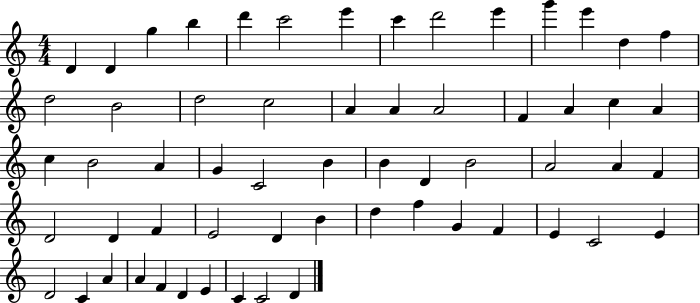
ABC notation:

X:1
T:
M:4/4
L:1/8
K:C
D2 D2 g2 b2 | d'2 c'4 e'2 | c'2 d'4 e'2 | g'2 e'2 d2 f2 |
d4 B4 | d4 c4 | A2 A2 A4 | F2 A2 c2 A2 |
c2 B4 A2 | G2 C4 B2 | B2 D2 B4 | A4 A2 F2 |
D4 D2 F2 | E4 D2 B2 | d2 f2 G2 F2 | E2 C4 E2 |
D4 C2 A2 | A2 F2 D2 E2 | C2 C4 D2 |]